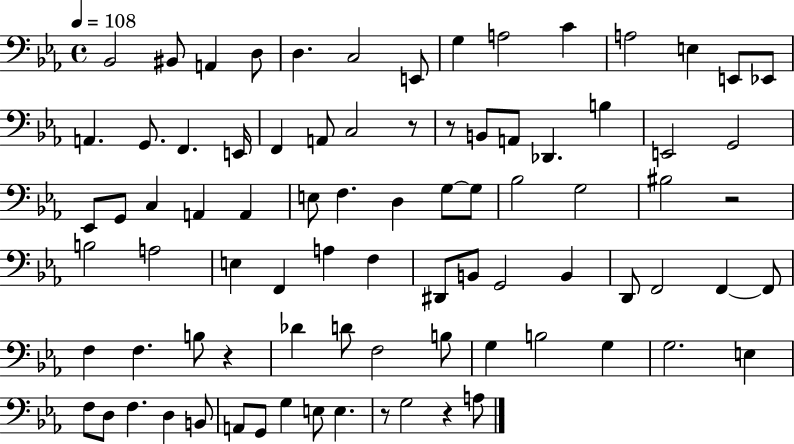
{
  \clef bass
  \time 4/4
  \defaultTimeSignature
  \key ees \major
  \tempo 4 = 108
  bes,2 bis,8 a,4 d8 | d4. c2 e,8 | g4 a2 c'4 | a2 e4 e,8 ees,8 | \break a,4. g,8. f,4. e,16 | f,4 a,8 c2 r8 | r8 b,8 a,8 des,4. b4 | e,2 g,2 | \break ees,8 g,8 c4 a,4 a,4 | e8 f4. d4 g8~ g8 | bes2 g2 | bis2 r2 | \break b2 a2 | e4 f,4 a4 f4 | dis,8 b,8 g,2 b,4 | d,8 f,2 f,4~ f,8 | \break f4 f4. b8 r4 | des'4 d'8 f2 b8 | g4 b2 g4 | g2. e4 | \break f8 d8 f4. d4 b,8 | a,8 g,8 g4 e8 e4. | r8 g2 r4 a8 | \bar "|."
}